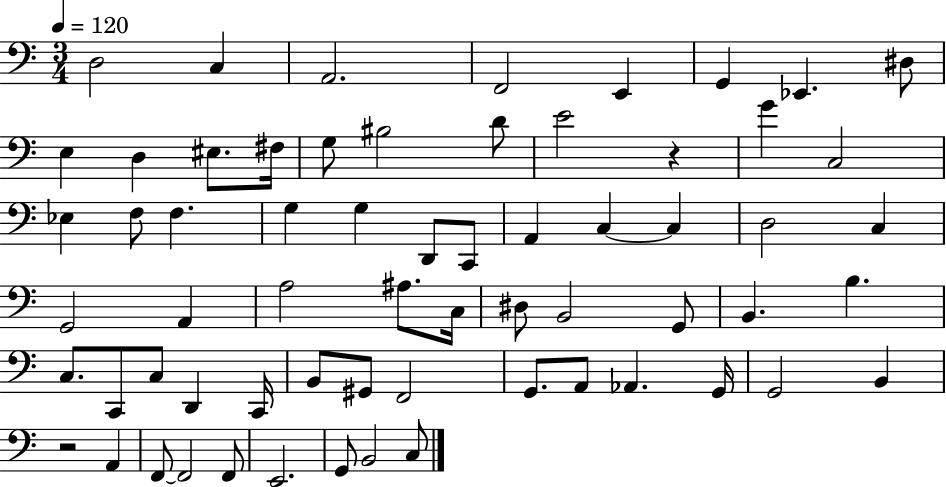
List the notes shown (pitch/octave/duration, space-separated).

D3/h C3/q A2/h. F2/h E2/q G2/q Eb2/q. D#3/e E3/q D3/q E#3/e. F#3/s G3/e B#3/h D4/e E4/h R/q G4/q C3/h Eb3/q F3/e F3/q. G3/q G3/q D2/e C2/e A2/q C3/q C3/q D3/h C3/q G2/h A2/q A3/h A#3/e. C3/s D#3/e B2/h G2/e B2/q. B3/q. C3/e. C2/e C3/e D2/q C2/s B2/e G#2/e F2/h G2/e. A2/e Ab2/q. G2/s G2/h B2/q R/h A2/q F2/e F2/h F2/e E2/h. G2/e B2/h C3/e